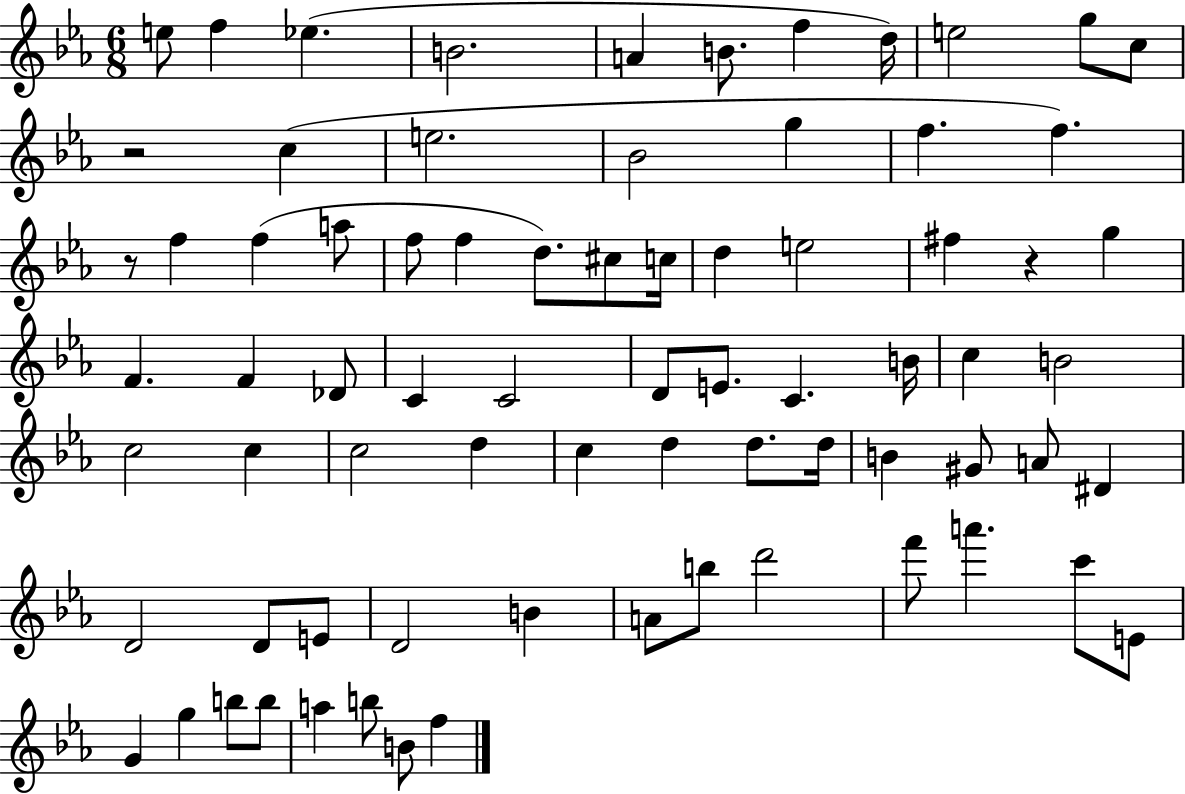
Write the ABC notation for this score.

X:1
T:
M:6/8
L:1/8
K:Eb
=e f2 (_e3 | =B6 | =A2 =B3/2 f2 d/2) | =e4 g c |
z4 (c2 | =e6 | B4 g2 | f3 f3) |
z f2 (f2 =a | f f2 d3/2) ^c =c/2 | d2 =e4 | ^f2 z2 g2 |
F3 F2 _D | C2 C4 | D =E3/2 C3 =B/2 | c2 =B4 |
c4 c2 | c4 d2 | c2 d2 d3/2 d/2 | =B2 ^G =A ^D2 |
D4 D =E | D4 =B2 | =A =b d'4 | f' =a'3 c' =E |
G2 g2 =b =b | =a2 =b =B f2 |]